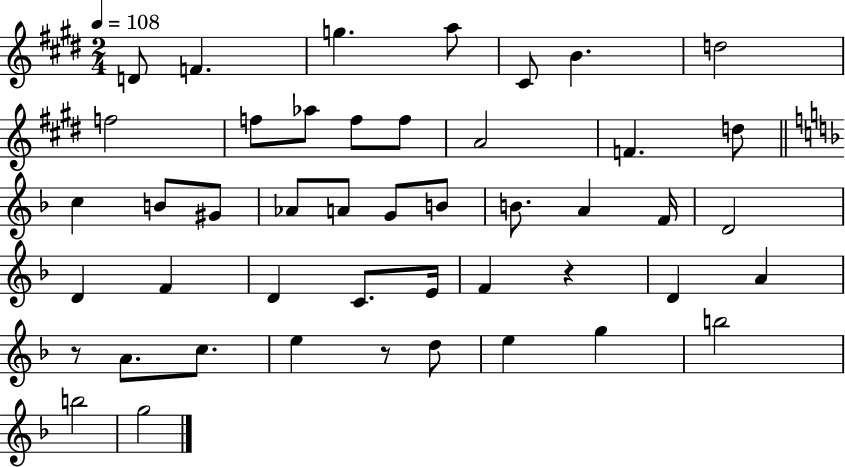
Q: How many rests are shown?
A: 3